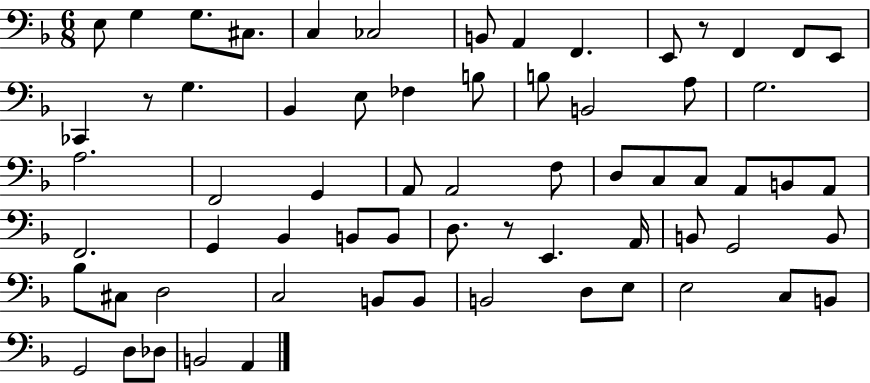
{
  \clef bass
  \numericTimeSignature
  \time 6/8
  \key f \major
  e8 g4 g8. cis8. | c4 ces2 | b,8 a,4 f,4. | e,8 r8 f,4 f,8 e,8 | \break ces,4 r8 g4. | bes,4 e8 fes4 b8 | b8 b,2 a8 | g2. | \break a2. | f,2 g,4 | a,8 a,2 f8 | d8 c8 c8 a,8 b,8 a,8 | \break f,2. | g,4 bes,4 b,8 b,8 | d8. r8 e,4. a,16 | b,8 g,2 b,8 | \break bes8 cis8 d2 | c2 b,8 b,8 | b,2 d8 e8 | e2 c8 b,8 | \break g,2 d8 des8 | b,2 a,4 | \bar "|."
}